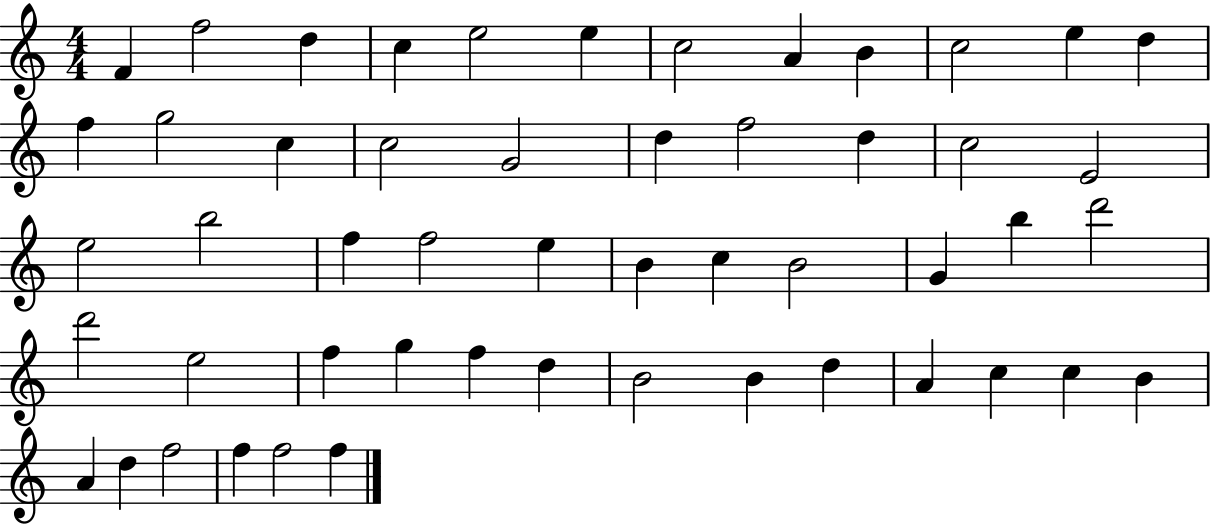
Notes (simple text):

F4/q F5/h D5/q C5/q E5/h E5/q C5/h A4/q B4/q C5/h E5/q D5/q F5/q G5/h C5/q C5/h G4/h D5/q F5/h D5/q C5/h E4/h E5/h B5/h F5/q F5/h E5/q B4/q C5/q B4/h G4/q B5/q D6/h D6/h E5/h F5/q G5/q F5/q D5/q B4/h B4/q D5/q A4/q C5/q C5/q B4/q A4/q D5/q F5/h F5/q F5/h F5/q